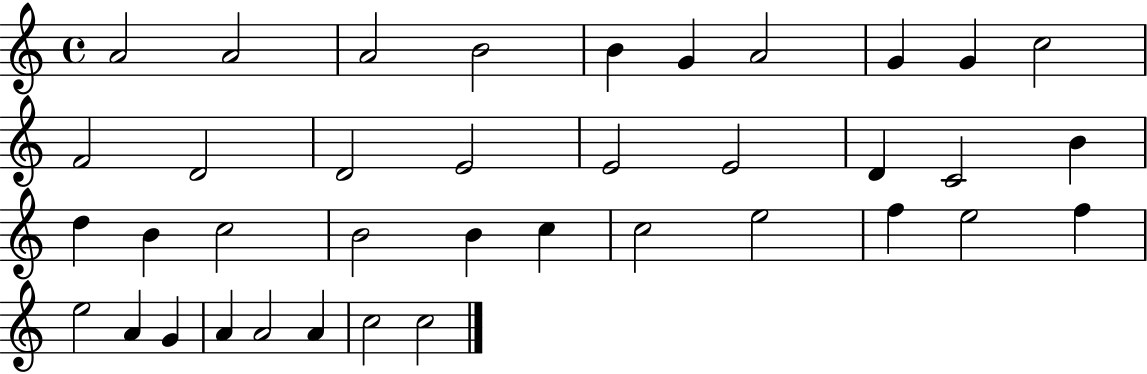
{
  \clef treble
  \time 4/4
  \defaultTimeSignature
  \key c \major
  a'2 a'2 | a'2 b'2 | b'4 g'4 a'2 | g'4 g'4 c''2 | \break f'2 d'2 | d'2 e'2 | e'2 e'2 | d'4 c'2 b'4 | \break d''4 b'4 c''2 | b'2 b'4 c''4 | c''2 e''2 | f''4 e''2 f''4 | \break e''2 a'4 g'4 | a'4 a'2 a'4 | c''2 c''2 | \bar "|."
}